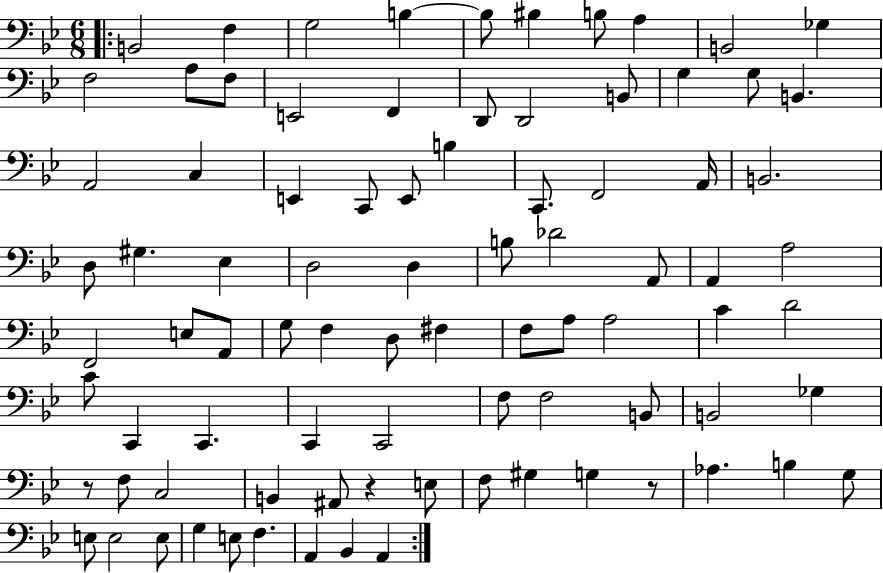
B2/h F3/q G3/h B3/q B3/e B#3/q B3/e A3/q B2/h Gb3/q F3/h A3/e F3/e E2/h F2/q D2/e D2/h B2/e G3/q G3/e B2/q. A2/h C3/q E2/q C2/e E2/e B3/q C2/e. F2/h A2/s B2/h. D3/e G#3/q. Eb3/q D3/h D3/q B3/e Db4/h A2/e A2/q A3/h F2/h E3/e A2/e G3/e F3/q D3/e F#3/q F3/e A3/e A3/h C4/q D4/h C4/e C2/q C2/q. C2/q C2/h F3/e F3/h B2/e B2/h Gb3/q R/e F3/e C3/h B2/q A#2/e R/q E3/e F3/e G#3/q G3/q R/e Ab3/q. B3/q G3/e E3/e E3/h E3/e G3/q E3/e F3/q. A2/q Bb2/q A2/q